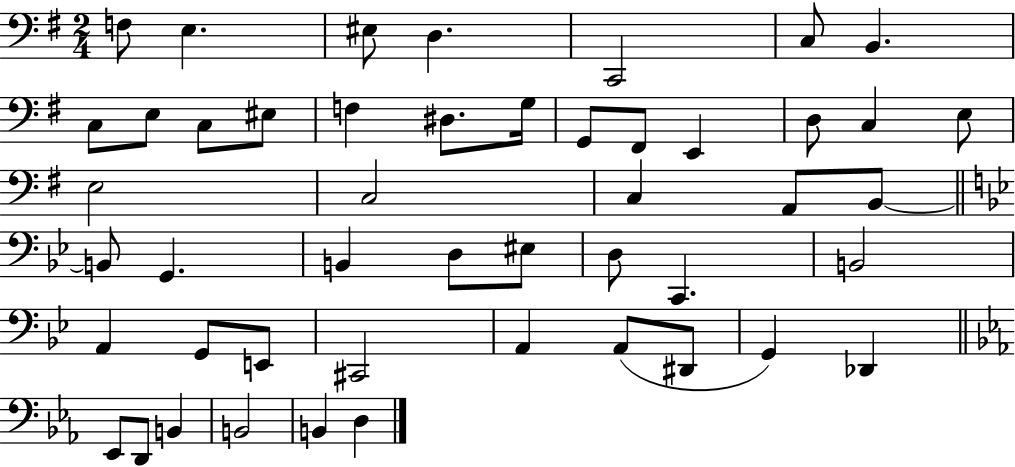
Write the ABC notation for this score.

X:1
T:
M:2/4
L:1/8
K:G clef=bass
=F, E,3 | ^E, D,3 | C,,4 | C, B,,3 |
C, E, C, ^E, | =F,2 ^D,3/2 G,/2 | G,, F,, E,,2 | D, C,2 E, |
E,4 | C,4 | C,2 A,, B,,- ||
K:Bb clef=bass
=B,, G,,3 | =B,,2 D, ^E, | D, C,,3 | =B,,4 |
A,,2 G,, =E,, | ^C,,4 | A,,2 (A,, ^D,, | G,,2) _D,,2 ||
K:Cm clef=bass
E,, D,, =B,,2 | =B,,4 | =B,,2 D,2 |]